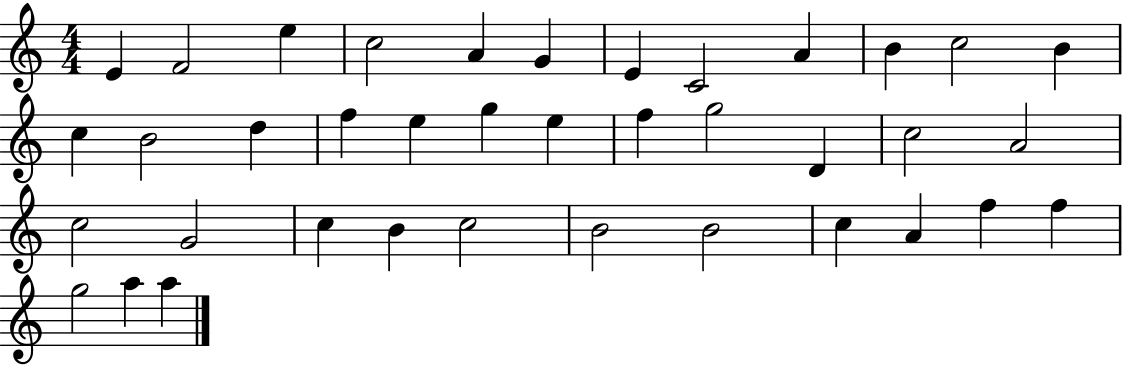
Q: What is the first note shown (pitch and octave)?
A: E4